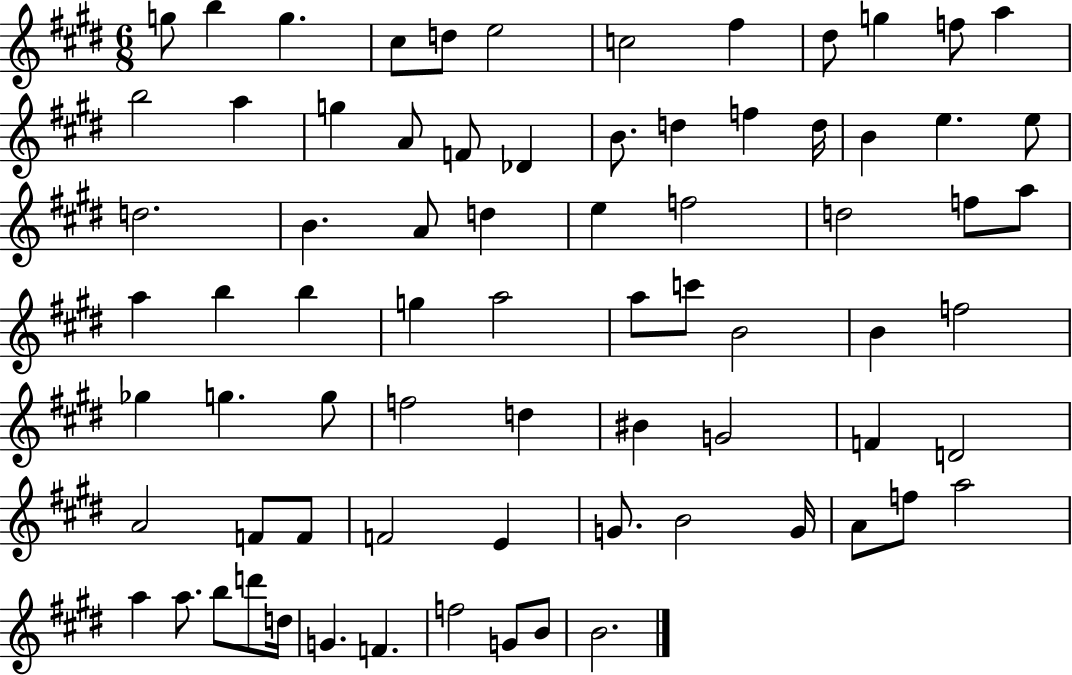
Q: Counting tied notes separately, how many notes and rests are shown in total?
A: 75